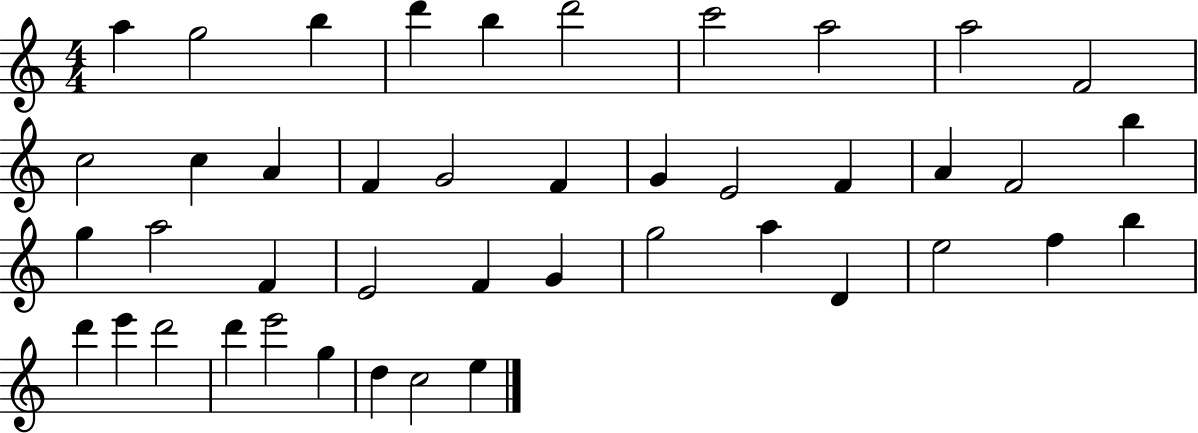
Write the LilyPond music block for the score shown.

{
  \clef treble
  \numericTimeSignature
  \time 4/4
  \key c \major
  a''4 g''2 b''4 | d'''4 b''4 d'''2 | c'''2 a''2 | a''2 f'2 | \break c''2 c''4 a'4 | f'4 g'2 f'4 | g'4 e'2 f'4 | a'4 f'2 b''4 | \break g''4 a''2 f'4 | e'2 f'4 g'4 | g''2 a''4 d'4 | e''2 f''4 b''4 | \break d'''4 e'''4 d'''2 | d'''4 e'''2 g''4 | d''4 c''2 e''4 | \bar "|."
}